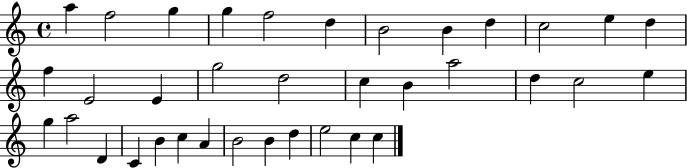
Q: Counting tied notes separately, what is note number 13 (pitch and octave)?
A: F5